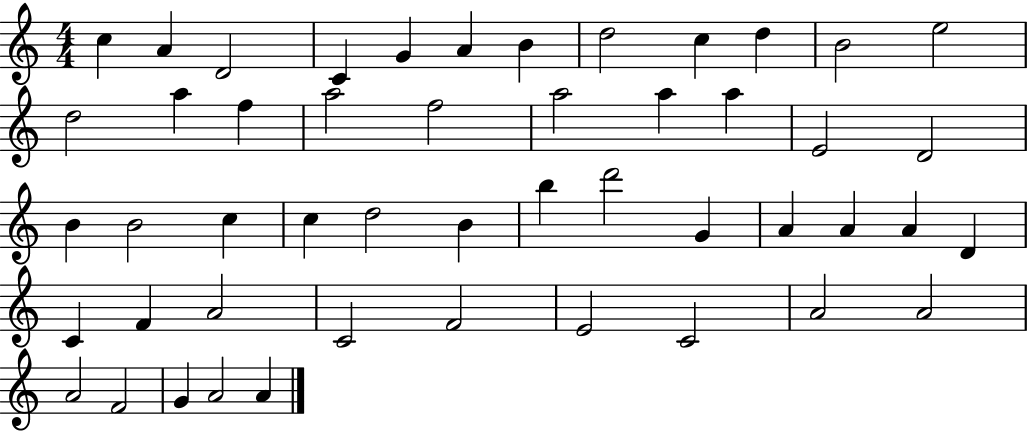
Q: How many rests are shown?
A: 0